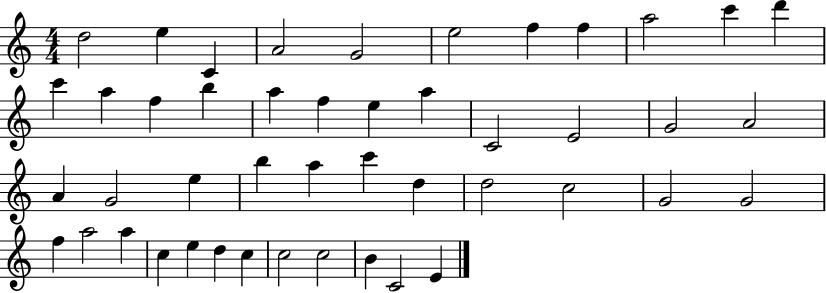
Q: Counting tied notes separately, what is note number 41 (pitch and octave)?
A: C5